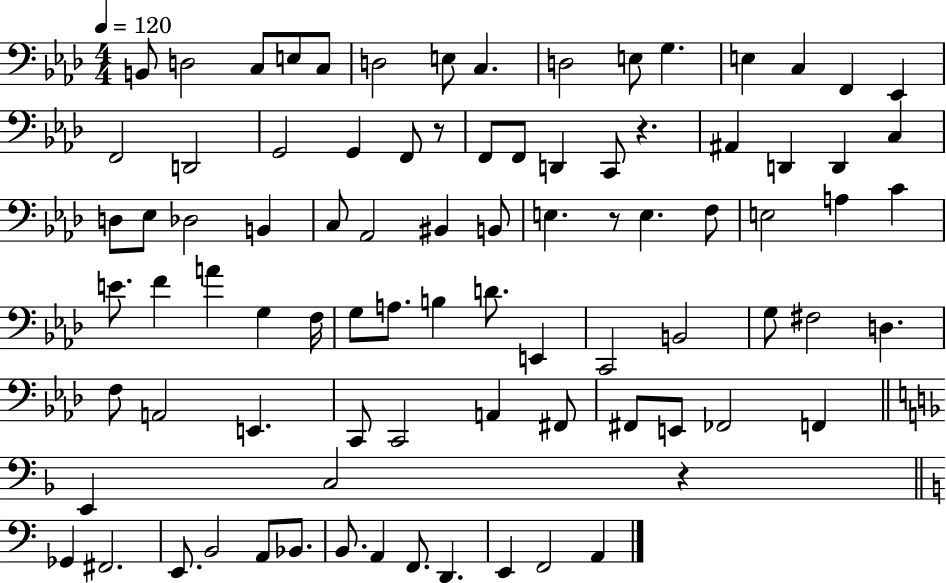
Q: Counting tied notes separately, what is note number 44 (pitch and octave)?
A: F4